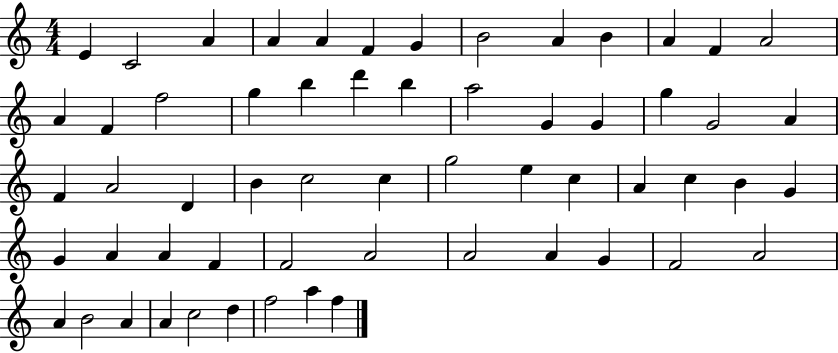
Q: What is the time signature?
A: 4/4